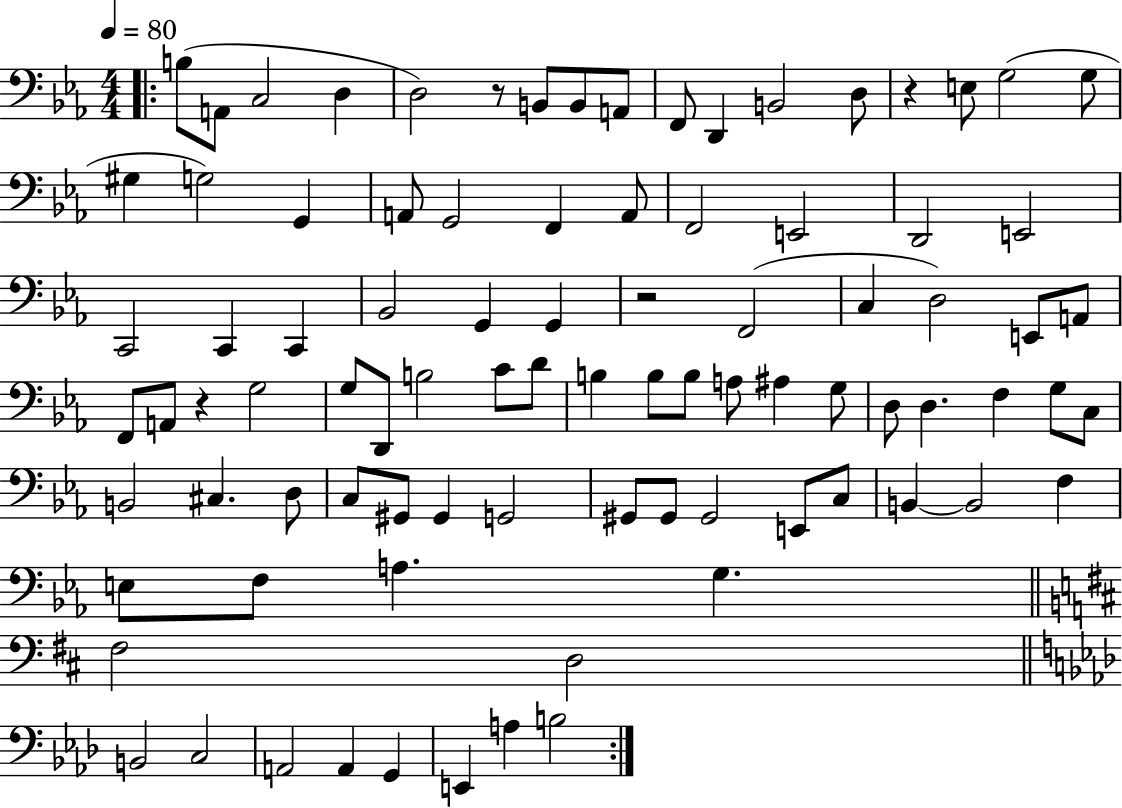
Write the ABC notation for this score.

X:1
T:
M:4/4
L:1/8
Q:1/4=80
K:Eb clef=bass
|: (=B, =A,, C,4 D,2 | D,4) z =B,, =B,, =A,, | F,, D,,2 =B,,4 D, | z2 =E, (G,4 G, |
^G,2 =G,4) =G,,2 | =A,, G,,4 F,,2 =A,, | F,,4 =E,,4 | D,,4 =E,,4 |
C,,4 C,,2 C,,2 | B,,4 G,,2 G,,2 | z4 (F,,4 | C,2 D,4) =E,, =A,, |
F,, =A,, z2 G,4 | G, D,, =B,4 C D | =B,2 =B, =B, =A, ^A,2 G, | D, D,3 F,2 G, C, |
=B,,4 ^C,3 D, | C, ^G,, ^G,,2 =G,,4 | ^G,, ^G,, ^G,,4 =E,, C, | =B,,2- =B,,4 F,2 |
=E, F, =A,3 G,3 ||
K:Bm clef=bass
F,4 D,4 ||
K:Ab clef=bass
=B,,4 C,4 | =A,,4 =A,,2 G,,2 | =E,,2 =A,2 =B,4 :|